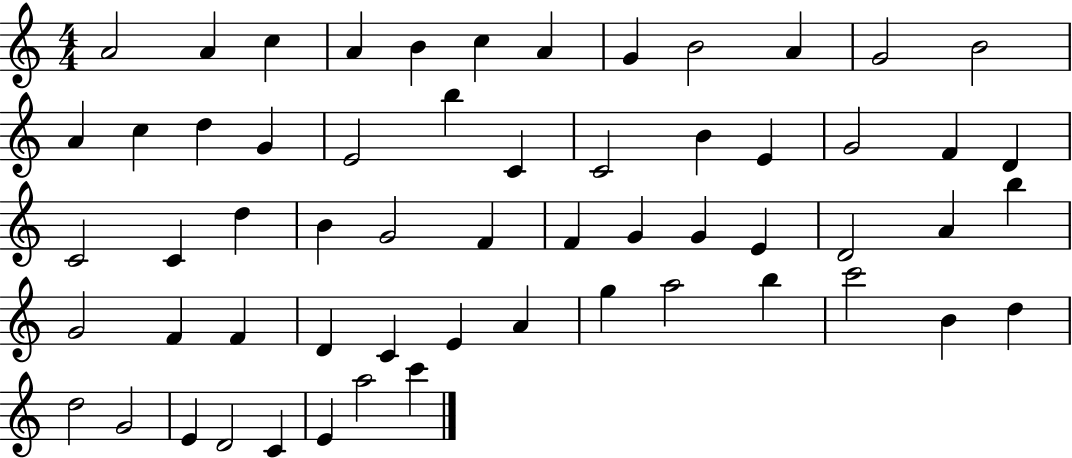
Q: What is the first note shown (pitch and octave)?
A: A4